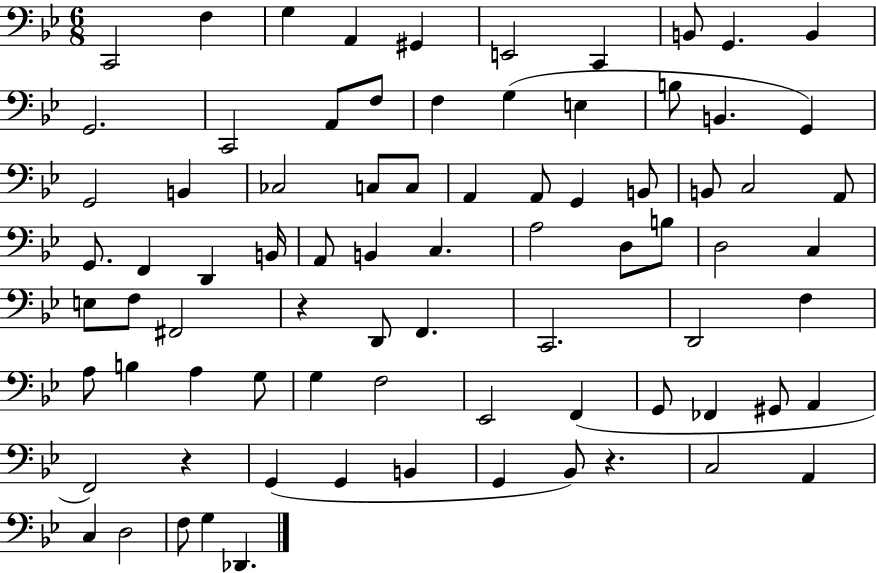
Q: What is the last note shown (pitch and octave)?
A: Db2